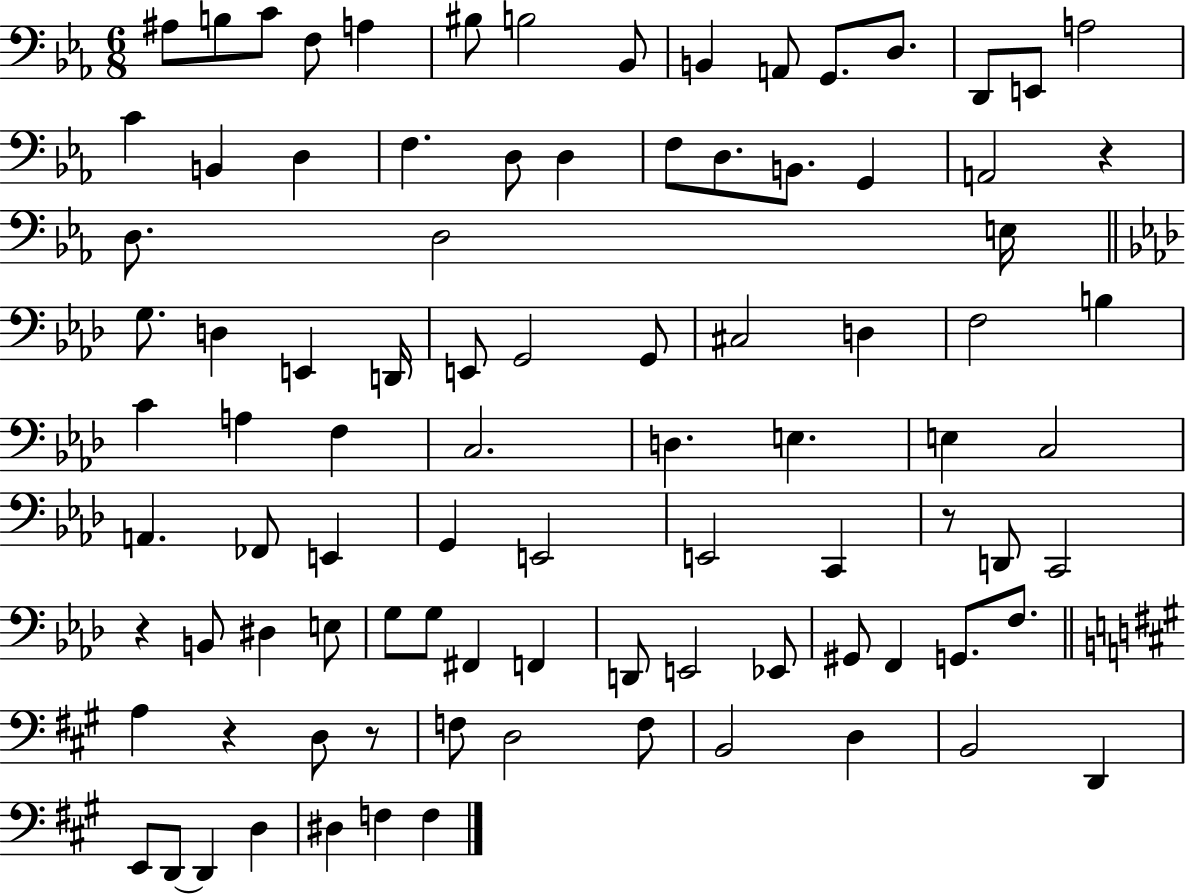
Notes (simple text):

A#3/e B3/e C4/e F3/e A3/q B#3/e B3/h Bb2/e B2/q A2/e G2/e. D3/e. D2/e E2/e A3/h C4/q B2/q D3/q F3/q. D3/e D3/q F3/e D3/e. B2/e. G2/q A2/h R/q D3/e. D3/h E3/s G3/e. D3/q E2/q D2/s E2/e G2/h G2/e C#3/h D3/q F3/h B3/q C4/q A3/q F3/q C3/h. D3/q. E3/q. E3/q C3/h A2/q. Fb2/e E2/q G2/q E2/h E2/h C2/q R/e D2/e C2/h R/q B2/e D#3/q E3/e G3/e G3/e F#2/q F2/q D2/e E2/h Eb2/e G#2/e F2/q G2/e. F3/e. A3/q R/q D3/e R/e F3/e D3/h F3/e B2/h D3/q B2/h D2/q E2/e D2/e D2/q D3/q D#3/q F3/q F3/q